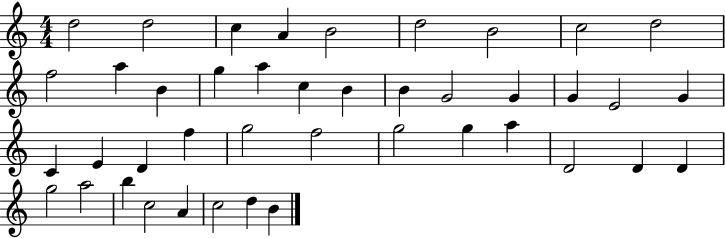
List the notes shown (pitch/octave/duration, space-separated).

D5/h D5/h C5/q A4/q B4/h D5/h B4/h C5/h D5/h F5/h A5/q B4/q G5/q A5/q C5/q B4/q B4/q G4/h G4/q G4/q E4/h G4/q C4/q E4/q D4/q F5/q G5/h F5/h G5/h G5/q A5/q D4/h D4/q D4/q G5/h A5/h B5/q C5/h A4/q C5/h D5/q B4/q